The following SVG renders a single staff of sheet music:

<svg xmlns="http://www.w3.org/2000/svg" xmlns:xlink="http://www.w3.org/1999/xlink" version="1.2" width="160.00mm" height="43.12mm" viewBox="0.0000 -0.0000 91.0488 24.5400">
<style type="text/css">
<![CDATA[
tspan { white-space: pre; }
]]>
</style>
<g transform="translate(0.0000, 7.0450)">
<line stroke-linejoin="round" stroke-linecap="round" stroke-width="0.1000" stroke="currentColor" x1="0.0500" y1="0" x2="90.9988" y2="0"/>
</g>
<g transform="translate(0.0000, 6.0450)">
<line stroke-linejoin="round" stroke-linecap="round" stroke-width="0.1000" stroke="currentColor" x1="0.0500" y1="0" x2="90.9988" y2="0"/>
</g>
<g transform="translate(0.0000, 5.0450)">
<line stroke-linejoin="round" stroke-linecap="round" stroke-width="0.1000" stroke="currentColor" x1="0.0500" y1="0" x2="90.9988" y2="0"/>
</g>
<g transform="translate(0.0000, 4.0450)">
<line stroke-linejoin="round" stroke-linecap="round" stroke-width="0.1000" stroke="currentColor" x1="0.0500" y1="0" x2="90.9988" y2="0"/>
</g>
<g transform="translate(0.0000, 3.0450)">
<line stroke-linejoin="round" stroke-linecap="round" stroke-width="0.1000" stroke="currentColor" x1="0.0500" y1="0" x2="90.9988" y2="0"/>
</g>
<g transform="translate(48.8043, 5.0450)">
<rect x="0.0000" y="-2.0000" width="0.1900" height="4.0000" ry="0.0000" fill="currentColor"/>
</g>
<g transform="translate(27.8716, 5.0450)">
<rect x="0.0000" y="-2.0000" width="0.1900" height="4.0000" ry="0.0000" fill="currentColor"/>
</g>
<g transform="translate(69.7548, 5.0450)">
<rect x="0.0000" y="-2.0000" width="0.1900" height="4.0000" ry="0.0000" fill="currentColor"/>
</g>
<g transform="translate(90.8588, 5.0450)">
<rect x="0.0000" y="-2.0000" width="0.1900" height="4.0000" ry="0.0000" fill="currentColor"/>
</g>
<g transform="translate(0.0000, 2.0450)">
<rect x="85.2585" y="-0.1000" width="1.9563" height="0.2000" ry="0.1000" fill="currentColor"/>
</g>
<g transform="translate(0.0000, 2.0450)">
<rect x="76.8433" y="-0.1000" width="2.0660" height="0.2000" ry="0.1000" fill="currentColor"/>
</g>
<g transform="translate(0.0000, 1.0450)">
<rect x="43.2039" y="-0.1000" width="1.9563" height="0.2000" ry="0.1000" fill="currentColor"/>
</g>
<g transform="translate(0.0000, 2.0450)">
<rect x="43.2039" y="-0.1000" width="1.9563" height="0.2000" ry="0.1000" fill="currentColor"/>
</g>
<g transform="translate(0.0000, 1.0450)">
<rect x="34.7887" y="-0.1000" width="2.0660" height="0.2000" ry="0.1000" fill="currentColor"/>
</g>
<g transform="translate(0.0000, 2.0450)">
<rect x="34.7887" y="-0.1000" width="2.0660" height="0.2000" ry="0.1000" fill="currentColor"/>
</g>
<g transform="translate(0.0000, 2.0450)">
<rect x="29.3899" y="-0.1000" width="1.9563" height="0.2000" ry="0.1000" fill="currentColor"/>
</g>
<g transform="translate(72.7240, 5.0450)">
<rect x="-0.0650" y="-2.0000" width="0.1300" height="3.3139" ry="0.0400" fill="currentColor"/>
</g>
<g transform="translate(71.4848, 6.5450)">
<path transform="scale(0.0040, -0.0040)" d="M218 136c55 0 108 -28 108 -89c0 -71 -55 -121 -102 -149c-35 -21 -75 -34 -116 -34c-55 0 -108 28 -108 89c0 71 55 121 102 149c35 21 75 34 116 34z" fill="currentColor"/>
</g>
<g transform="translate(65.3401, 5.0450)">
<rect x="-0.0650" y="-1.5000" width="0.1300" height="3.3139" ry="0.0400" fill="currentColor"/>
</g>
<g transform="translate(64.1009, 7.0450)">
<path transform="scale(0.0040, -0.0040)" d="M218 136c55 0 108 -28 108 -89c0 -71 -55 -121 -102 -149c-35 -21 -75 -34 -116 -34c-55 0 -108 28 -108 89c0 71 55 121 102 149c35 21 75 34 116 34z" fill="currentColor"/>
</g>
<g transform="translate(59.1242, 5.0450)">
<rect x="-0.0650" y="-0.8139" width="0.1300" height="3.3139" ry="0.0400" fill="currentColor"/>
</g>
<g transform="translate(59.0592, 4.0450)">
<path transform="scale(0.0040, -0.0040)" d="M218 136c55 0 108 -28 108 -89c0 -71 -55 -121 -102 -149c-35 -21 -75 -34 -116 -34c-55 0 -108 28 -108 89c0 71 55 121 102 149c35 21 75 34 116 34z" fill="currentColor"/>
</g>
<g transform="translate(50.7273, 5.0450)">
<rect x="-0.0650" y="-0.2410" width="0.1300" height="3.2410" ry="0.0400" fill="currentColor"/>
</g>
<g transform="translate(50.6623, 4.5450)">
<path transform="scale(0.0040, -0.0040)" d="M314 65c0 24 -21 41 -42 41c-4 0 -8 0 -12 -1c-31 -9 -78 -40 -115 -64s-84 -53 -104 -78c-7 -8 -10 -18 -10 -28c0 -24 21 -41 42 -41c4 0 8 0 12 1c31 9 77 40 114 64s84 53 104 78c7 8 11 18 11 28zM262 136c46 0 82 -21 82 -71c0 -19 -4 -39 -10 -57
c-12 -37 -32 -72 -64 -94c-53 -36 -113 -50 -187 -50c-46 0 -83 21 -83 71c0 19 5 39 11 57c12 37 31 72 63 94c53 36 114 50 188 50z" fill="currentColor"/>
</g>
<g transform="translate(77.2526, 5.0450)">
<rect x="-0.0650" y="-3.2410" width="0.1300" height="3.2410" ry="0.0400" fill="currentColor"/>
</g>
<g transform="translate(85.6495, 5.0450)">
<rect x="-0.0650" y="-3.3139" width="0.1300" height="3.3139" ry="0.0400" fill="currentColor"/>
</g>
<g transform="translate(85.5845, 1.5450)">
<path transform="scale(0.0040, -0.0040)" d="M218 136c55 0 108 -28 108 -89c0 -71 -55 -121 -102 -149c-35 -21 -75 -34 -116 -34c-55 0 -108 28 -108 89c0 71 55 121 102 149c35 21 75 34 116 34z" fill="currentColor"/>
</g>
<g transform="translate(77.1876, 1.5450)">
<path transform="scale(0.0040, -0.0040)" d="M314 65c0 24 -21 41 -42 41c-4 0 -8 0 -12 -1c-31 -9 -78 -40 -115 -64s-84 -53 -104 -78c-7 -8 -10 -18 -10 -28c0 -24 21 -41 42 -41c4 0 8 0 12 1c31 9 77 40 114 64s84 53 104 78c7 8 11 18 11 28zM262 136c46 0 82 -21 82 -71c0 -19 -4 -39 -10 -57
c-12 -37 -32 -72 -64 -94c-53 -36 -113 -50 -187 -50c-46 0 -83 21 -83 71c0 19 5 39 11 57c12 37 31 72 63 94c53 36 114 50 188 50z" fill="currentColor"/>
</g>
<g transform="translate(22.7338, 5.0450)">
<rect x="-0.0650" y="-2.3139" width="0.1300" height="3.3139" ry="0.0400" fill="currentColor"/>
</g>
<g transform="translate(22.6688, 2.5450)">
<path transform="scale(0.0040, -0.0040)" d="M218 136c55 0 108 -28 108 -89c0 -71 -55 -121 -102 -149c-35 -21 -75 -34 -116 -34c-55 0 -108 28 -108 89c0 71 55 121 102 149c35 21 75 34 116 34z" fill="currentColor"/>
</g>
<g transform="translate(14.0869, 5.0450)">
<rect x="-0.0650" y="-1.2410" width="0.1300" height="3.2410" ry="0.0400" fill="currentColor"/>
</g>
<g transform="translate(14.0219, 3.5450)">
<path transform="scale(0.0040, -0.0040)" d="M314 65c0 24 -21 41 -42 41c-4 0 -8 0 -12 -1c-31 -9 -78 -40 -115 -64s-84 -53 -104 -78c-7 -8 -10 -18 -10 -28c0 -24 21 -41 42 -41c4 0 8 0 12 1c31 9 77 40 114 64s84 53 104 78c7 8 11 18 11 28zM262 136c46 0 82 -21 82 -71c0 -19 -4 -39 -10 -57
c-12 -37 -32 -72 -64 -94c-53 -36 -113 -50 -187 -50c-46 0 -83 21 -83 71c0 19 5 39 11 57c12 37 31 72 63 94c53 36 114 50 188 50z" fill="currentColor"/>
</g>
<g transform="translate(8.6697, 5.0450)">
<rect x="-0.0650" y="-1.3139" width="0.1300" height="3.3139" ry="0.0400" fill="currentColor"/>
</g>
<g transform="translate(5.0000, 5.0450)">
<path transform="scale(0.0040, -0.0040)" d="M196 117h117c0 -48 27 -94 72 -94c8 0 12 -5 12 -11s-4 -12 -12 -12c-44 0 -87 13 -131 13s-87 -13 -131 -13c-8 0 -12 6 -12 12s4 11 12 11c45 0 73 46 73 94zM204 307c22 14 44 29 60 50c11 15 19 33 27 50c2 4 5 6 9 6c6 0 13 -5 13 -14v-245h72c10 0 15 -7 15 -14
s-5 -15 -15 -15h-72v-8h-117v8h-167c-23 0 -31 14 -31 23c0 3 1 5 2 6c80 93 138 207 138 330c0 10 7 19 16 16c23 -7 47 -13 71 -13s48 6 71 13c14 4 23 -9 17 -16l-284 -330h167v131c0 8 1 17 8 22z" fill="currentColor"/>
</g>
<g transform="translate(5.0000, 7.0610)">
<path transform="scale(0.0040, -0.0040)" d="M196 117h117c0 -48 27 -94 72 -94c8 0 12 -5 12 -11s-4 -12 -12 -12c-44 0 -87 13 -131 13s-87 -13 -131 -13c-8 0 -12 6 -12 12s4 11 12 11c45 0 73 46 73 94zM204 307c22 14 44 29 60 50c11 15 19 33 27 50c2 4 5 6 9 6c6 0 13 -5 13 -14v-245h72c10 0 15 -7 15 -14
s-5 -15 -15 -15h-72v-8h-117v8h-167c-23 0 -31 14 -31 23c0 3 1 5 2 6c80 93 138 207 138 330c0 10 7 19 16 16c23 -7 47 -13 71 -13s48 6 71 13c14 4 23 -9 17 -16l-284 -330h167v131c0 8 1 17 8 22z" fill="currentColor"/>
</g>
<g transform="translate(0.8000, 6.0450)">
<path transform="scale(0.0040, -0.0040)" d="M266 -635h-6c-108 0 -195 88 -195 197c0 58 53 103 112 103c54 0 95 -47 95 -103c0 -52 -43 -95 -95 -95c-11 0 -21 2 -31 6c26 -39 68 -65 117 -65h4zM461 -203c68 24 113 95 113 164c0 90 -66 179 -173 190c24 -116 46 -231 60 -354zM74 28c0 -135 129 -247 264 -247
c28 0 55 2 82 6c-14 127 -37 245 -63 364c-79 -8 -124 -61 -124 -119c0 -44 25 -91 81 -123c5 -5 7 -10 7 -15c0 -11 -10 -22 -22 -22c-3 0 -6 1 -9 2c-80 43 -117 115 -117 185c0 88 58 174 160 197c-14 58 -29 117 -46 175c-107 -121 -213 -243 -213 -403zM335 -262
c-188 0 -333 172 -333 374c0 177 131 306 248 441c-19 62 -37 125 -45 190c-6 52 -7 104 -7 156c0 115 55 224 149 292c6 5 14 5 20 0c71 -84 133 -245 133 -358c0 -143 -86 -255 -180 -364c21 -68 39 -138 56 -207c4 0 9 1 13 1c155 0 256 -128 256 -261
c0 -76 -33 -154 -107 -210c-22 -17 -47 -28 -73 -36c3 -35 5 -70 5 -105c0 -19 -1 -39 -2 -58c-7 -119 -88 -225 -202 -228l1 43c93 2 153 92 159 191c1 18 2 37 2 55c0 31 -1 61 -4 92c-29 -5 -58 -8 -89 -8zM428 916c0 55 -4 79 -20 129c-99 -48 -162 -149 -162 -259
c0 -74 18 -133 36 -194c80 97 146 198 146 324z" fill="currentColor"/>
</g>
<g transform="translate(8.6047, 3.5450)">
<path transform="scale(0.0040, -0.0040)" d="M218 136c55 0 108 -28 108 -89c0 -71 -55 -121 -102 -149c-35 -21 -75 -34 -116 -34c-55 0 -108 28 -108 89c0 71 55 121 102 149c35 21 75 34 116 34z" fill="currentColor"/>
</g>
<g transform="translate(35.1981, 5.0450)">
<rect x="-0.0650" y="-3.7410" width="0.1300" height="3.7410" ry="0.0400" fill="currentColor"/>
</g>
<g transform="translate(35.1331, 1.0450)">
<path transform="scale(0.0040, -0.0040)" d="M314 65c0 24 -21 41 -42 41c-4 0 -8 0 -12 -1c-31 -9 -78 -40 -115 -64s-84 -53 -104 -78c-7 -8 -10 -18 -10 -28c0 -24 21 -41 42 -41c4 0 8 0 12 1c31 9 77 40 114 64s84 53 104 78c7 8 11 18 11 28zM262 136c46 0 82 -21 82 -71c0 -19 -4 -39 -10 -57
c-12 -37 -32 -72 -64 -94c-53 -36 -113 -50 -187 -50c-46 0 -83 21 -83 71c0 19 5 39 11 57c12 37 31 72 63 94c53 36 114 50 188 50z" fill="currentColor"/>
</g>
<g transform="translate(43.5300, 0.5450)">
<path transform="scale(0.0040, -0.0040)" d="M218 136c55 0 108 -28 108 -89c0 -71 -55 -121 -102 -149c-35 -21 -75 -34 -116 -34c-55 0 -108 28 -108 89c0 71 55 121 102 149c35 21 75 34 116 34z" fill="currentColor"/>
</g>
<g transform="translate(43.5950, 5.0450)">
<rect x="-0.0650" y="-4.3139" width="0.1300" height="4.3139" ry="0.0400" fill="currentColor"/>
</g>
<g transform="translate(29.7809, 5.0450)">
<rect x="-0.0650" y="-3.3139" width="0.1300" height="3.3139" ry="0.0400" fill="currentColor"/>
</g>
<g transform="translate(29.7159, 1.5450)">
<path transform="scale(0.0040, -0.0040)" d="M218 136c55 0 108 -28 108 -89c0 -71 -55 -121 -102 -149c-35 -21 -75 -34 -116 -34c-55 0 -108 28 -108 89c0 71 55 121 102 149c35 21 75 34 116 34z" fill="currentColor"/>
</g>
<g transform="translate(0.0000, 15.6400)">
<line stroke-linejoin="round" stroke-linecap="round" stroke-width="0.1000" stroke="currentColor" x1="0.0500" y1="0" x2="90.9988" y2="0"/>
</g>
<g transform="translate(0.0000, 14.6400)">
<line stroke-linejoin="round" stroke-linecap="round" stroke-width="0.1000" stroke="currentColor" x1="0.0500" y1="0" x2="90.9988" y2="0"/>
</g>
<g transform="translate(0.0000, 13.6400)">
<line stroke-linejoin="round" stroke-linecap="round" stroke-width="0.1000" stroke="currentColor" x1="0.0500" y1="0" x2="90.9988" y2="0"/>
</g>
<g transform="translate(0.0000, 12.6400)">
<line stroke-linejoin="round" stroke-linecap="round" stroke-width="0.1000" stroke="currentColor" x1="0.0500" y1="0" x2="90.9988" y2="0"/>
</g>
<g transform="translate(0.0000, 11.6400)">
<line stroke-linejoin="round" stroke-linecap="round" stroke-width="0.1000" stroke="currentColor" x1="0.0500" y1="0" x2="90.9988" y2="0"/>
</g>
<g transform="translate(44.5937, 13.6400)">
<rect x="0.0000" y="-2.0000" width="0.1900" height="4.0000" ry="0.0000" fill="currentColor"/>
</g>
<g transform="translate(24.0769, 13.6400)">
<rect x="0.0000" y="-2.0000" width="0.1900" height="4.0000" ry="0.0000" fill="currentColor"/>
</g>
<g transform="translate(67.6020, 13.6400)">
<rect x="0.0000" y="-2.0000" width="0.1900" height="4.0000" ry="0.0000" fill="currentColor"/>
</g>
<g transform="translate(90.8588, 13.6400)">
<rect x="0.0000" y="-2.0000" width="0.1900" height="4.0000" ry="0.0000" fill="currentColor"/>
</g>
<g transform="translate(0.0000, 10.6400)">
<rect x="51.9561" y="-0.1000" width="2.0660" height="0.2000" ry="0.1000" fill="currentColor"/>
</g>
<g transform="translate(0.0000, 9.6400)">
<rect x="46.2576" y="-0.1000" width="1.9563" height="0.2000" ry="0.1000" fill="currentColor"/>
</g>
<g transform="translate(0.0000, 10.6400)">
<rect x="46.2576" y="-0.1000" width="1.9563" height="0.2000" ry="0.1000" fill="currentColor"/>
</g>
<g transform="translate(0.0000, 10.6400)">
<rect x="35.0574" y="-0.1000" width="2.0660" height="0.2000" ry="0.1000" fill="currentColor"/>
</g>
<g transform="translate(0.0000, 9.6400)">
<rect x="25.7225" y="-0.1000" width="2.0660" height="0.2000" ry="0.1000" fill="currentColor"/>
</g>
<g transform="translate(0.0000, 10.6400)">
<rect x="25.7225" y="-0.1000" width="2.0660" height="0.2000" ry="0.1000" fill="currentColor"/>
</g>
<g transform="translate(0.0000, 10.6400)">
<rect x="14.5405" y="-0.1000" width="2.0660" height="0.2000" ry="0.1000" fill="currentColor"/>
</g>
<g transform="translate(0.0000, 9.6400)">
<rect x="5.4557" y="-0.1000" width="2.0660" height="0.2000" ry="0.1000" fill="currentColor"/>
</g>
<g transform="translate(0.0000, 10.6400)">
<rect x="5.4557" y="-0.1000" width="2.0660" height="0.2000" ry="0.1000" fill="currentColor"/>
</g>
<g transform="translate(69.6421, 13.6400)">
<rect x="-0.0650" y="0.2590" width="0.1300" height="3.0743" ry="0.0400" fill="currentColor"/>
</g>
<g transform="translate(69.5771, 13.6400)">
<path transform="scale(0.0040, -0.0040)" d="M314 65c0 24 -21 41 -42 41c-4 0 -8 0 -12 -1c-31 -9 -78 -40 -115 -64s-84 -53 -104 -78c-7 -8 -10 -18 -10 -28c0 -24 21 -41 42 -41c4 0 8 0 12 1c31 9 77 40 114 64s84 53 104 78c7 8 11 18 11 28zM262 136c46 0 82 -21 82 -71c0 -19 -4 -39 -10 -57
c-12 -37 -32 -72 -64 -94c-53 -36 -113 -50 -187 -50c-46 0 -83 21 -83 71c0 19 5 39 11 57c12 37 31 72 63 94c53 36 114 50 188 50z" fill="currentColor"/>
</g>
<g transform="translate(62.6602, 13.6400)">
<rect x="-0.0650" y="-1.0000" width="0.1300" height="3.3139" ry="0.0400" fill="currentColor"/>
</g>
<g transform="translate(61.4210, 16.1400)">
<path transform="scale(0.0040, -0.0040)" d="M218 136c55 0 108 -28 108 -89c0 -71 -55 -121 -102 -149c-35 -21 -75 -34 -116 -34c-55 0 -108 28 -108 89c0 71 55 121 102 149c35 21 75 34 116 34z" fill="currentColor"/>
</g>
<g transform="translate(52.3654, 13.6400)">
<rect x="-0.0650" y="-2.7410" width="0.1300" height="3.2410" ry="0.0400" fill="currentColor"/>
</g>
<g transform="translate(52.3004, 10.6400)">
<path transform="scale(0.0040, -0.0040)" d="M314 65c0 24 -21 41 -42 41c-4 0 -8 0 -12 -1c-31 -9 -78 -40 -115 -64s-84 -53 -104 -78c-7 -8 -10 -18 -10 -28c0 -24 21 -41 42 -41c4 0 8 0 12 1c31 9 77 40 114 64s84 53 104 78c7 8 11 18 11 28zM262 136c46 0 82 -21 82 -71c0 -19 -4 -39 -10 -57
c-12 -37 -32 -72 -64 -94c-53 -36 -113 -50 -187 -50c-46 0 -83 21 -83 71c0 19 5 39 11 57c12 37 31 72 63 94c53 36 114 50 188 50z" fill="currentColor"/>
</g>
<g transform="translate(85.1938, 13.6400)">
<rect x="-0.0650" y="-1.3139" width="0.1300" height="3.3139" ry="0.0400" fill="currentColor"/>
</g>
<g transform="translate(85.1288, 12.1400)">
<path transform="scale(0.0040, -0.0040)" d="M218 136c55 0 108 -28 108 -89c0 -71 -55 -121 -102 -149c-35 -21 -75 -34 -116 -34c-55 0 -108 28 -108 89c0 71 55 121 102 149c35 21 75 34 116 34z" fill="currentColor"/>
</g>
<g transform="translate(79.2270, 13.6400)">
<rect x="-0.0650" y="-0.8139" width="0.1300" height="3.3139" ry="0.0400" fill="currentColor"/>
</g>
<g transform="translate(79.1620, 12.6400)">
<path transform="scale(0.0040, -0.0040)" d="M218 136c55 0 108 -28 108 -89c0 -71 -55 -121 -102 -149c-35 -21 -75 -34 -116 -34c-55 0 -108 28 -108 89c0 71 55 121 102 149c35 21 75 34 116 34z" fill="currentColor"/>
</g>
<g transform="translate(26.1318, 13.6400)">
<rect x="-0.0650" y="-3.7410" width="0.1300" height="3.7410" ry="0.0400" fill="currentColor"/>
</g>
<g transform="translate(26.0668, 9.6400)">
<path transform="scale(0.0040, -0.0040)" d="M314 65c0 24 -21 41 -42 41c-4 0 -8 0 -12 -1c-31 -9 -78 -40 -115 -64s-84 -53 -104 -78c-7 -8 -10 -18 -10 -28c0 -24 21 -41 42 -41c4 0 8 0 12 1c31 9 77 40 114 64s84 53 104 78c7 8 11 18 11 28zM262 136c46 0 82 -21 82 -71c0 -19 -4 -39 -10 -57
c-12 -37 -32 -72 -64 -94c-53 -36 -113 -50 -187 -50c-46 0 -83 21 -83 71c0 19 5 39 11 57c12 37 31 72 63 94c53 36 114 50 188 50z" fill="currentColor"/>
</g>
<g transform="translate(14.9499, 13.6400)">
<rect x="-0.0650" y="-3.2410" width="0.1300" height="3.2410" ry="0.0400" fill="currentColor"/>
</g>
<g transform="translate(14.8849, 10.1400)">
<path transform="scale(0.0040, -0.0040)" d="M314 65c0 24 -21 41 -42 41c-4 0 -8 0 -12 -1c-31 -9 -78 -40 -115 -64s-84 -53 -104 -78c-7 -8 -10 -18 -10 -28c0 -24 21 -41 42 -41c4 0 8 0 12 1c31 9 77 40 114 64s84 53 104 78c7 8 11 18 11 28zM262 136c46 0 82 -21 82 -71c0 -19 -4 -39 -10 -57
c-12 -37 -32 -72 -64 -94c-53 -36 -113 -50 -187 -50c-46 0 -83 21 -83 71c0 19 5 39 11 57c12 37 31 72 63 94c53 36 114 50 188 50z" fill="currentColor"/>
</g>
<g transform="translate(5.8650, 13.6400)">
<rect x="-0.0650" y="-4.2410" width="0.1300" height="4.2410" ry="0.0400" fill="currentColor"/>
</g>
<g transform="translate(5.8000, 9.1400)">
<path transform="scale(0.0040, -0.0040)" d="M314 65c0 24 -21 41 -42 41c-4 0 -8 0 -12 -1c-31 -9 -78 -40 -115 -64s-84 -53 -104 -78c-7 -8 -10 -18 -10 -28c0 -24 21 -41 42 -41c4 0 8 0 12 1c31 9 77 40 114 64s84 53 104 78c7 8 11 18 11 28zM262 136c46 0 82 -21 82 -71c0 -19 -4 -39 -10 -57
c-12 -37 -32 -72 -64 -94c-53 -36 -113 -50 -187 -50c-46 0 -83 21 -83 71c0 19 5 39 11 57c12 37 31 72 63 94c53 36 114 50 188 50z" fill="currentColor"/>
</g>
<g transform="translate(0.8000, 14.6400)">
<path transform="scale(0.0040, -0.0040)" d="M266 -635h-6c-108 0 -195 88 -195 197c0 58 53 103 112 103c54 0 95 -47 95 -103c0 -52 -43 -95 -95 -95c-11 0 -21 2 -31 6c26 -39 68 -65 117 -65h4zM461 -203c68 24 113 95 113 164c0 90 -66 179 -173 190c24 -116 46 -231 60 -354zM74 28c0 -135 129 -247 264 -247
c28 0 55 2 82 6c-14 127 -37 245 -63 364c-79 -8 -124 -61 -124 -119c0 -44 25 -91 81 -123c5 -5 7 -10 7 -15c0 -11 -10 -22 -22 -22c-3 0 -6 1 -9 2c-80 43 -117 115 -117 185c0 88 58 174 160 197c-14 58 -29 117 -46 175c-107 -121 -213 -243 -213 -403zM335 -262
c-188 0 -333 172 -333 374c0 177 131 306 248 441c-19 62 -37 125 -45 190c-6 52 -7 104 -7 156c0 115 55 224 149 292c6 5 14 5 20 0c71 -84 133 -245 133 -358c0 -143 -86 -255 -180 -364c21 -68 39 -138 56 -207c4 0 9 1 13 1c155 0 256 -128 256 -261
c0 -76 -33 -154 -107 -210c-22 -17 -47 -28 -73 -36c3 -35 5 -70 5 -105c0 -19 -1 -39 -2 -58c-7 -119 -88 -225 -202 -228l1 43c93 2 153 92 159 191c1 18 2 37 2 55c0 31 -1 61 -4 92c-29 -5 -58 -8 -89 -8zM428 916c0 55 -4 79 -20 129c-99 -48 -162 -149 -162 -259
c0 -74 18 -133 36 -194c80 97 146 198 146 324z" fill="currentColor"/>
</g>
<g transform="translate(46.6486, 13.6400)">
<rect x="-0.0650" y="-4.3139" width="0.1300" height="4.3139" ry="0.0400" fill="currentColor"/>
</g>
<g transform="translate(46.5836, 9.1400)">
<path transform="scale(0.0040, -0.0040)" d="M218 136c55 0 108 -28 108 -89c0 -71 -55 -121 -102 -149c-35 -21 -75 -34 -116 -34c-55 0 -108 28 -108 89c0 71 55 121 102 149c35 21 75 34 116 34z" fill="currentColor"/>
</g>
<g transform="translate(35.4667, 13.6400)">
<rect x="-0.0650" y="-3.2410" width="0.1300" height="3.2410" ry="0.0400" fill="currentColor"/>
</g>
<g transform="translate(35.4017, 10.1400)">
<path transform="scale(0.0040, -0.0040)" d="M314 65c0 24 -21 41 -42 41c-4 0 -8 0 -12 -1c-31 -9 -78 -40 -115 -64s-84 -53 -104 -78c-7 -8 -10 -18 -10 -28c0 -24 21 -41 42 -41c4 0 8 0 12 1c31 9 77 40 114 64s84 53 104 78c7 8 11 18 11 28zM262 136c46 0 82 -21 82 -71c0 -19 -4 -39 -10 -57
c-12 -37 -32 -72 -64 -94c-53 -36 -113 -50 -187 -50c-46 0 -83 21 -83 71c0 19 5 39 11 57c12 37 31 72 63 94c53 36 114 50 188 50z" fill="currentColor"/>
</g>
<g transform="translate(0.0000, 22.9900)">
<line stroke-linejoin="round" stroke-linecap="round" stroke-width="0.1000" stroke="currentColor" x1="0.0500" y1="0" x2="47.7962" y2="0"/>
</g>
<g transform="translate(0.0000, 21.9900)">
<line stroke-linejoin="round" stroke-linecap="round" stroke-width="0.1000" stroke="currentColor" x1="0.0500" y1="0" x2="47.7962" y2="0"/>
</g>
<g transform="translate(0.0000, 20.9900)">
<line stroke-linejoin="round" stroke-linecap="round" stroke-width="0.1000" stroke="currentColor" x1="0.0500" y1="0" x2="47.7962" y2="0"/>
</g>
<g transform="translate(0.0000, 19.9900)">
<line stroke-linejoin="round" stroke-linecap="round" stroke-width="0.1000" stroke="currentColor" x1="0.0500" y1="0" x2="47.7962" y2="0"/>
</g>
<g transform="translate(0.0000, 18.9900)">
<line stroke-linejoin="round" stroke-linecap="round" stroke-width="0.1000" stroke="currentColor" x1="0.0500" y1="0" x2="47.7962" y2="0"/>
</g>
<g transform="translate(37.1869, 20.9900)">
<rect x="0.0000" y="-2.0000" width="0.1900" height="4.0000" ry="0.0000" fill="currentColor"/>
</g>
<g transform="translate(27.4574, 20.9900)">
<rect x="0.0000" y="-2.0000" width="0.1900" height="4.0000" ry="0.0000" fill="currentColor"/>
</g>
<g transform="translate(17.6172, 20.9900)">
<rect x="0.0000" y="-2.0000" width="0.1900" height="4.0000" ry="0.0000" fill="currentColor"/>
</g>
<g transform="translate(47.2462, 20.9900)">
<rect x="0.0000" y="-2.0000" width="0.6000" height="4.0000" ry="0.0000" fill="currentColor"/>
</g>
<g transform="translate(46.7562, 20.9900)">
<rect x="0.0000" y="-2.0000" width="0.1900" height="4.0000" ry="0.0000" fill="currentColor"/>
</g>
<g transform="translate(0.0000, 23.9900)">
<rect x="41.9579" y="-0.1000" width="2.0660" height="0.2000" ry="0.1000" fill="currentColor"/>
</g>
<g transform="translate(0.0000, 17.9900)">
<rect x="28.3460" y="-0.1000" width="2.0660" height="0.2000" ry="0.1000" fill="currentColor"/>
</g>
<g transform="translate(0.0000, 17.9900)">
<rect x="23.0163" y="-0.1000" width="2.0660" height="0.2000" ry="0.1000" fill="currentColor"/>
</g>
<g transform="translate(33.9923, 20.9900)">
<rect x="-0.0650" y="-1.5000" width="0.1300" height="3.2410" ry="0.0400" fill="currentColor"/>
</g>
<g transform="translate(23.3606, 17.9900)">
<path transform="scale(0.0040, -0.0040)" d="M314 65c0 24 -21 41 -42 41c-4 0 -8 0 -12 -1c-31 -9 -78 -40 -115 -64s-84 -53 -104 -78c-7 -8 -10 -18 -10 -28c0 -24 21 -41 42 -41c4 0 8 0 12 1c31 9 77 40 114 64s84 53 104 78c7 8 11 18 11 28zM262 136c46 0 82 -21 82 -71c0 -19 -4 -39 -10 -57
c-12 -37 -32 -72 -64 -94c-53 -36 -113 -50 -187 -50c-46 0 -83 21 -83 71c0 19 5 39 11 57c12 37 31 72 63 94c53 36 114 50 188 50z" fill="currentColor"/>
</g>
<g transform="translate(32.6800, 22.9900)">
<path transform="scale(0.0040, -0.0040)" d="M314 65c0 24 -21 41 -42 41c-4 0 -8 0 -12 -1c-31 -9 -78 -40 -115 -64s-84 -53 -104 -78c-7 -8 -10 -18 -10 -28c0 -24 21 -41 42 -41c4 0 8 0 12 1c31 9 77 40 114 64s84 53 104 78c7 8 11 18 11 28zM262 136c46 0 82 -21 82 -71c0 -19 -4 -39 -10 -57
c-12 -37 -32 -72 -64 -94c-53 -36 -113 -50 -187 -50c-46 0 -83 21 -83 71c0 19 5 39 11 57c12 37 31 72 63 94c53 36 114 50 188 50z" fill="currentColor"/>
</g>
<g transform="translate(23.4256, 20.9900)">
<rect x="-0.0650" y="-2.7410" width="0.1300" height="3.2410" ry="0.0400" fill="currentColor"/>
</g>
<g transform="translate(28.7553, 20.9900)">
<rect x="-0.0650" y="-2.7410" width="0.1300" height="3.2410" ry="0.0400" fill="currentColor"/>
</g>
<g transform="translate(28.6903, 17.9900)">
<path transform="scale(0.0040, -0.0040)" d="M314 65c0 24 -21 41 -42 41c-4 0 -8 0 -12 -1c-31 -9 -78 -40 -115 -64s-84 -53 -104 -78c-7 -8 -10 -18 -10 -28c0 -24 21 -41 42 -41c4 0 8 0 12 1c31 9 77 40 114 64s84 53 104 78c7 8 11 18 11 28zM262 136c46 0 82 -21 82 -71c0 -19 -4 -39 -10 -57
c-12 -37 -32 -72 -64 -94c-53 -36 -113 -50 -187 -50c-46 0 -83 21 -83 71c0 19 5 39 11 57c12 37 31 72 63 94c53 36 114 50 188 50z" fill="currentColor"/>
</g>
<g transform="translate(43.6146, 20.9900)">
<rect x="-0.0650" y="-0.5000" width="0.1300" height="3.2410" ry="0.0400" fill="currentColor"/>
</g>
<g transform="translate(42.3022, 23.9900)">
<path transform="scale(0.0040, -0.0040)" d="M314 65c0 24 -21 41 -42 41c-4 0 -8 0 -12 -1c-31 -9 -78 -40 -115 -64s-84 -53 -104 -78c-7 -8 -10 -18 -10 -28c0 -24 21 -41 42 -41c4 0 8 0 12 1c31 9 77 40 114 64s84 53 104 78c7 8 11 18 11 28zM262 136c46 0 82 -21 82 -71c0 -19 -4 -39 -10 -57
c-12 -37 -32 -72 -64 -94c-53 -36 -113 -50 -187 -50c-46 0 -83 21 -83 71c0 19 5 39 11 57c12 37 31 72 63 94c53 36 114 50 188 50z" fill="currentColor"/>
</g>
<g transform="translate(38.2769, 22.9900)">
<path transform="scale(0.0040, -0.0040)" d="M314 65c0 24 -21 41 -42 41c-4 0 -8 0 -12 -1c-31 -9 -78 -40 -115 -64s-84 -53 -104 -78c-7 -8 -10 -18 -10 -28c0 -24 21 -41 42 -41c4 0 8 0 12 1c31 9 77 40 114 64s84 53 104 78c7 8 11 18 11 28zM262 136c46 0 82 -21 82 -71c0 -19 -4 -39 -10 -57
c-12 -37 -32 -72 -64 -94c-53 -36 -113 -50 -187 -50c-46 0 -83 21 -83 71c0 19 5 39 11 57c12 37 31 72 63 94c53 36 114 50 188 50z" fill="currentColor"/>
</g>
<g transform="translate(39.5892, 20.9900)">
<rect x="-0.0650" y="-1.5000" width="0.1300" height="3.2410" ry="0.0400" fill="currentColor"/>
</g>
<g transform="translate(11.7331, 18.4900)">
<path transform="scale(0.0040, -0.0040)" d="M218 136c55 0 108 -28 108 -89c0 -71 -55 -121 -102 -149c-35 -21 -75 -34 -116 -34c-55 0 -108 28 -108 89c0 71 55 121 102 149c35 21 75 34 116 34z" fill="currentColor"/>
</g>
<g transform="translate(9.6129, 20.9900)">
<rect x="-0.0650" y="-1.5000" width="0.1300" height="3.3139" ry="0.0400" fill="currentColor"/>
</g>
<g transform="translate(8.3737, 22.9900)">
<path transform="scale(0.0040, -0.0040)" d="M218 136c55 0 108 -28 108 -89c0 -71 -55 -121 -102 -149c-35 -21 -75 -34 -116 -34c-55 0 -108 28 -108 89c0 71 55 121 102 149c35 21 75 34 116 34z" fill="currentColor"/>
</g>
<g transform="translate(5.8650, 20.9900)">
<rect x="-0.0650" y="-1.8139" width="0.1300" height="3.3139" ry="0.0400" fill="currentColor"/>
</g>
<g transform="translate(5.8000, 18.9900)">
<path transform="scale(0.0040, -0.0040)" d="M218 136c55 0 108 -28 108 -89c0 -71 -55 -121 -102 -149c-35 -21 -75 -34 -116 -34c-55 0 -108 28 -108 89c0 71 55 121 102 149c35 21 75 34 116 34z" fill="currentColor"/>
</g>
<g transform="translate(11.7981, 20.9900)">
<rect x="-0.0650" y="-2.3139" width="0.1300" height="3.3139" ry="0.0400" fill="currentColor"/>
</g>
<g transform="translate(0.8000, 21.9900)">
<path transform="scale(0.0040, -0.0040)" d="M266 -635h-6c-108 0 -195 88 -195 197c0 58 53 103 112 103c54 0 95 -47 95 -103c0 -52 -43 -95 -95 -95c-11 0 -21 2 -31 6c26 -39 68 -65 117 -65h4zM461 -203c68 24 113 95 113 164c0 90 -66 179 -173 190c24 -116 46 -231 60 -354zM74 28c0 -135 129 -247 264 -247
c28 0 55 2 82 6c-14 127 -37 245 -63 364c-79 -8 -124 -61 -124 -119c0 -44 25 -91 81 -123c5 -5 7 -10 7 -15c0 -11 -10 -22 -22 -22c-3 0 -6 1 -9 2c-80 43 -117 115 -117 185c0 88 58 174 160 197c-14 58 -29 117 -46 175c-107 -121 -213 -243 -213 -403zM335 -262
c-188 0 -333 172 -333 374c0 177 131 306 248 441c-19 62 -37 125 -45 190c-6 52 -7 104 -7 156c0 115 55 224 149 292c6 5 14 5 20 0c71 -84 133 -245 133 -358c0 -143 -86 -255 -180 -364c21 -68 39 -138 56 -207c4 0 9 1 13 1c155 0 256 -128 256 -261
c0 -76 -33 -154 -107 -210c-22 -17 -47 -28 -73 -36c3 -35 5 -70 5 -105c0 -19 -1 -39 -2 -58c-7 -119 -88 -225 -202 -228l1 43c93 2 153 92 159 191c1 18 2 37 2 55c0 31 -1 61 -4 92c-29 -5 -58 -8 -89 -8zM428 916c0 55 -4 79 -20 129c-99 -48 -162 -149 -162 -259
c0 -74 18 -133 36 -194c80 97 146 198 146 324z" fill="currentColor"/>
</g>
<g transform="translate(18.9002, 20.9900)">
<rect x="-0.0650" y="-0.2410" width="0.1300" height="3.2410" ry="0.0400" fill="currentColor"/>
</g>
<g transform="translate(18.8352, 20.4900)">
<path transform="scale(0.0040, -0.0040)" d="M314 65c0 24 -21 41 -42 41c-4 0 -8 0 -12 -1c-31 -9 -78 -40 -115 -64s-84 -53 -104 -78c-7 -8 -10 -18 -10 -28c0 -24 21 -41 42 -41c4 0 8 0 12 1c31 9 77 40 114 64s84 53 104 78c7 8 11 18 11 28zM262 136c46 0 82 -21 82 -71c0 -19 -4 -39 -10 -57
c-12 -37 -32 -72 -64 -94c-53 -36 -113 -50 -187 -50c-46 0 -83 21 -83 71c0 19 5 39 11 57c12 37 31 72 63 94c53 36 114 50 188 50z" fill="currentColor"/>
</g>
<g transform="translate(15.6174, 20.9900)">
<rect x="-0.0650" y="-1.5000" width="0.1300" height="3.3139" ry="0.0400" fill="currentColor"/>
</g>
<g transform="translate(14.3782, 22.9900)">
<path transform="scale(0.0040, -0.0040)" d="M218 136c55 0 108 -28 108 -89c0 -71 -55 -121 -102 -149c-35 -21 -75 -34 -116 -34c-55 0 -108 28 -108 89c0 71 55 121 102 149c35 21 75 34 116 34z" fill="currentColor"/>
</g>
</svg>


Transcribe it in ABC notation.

X:1
T:
M:4/4
L:1/8
K:C
e2 e4 g2 | b2 c'4 d'2 | c4 d2 E2 | F2 b4 b2 |
d'4 b4 | c'4 b4 | d'2 a4 D2 | B4 d2 e2 |
f2 E2 g2 E2 | c4 a4 | a4 E4 | E4 C4 |]